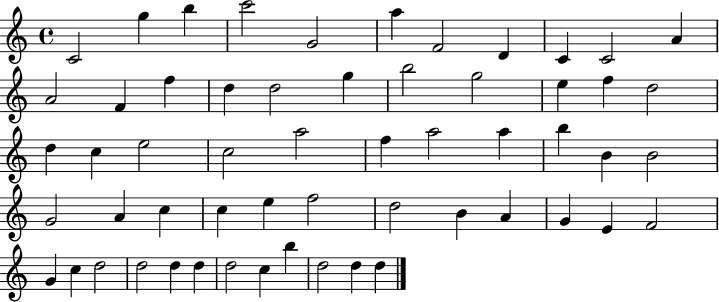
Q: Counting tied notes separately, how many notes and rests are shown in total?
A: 57